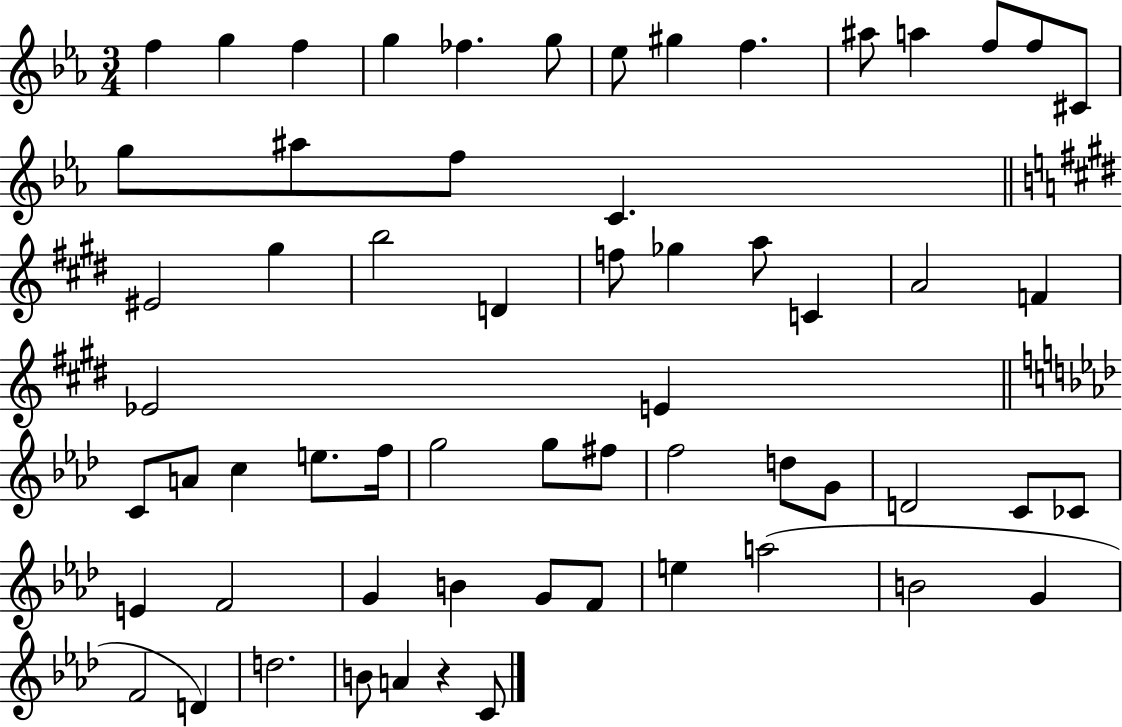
X:1
T:
M:3/4
L:1/8
K:Eb
f2 g2 f2 | g2 _f3 g | e ^g2 f3 | ^a =a2 f f ^C |
g ^a f C3 ||
K:E
^E4 g2 | b4 =D2 | =f _g2 a =C2 | A4 =F2 |
_E4 =E2 ||
K:Ab
C =A c2 =e3/2 f/2 | g4 g ^f | f4 =d G | =D4 C _C |
=E2 F4 | G2 =B2 G F | =e2 (=a4 | =B4 G2 |
F4 =D2) | =d6 | =B =A2 z2 C |]